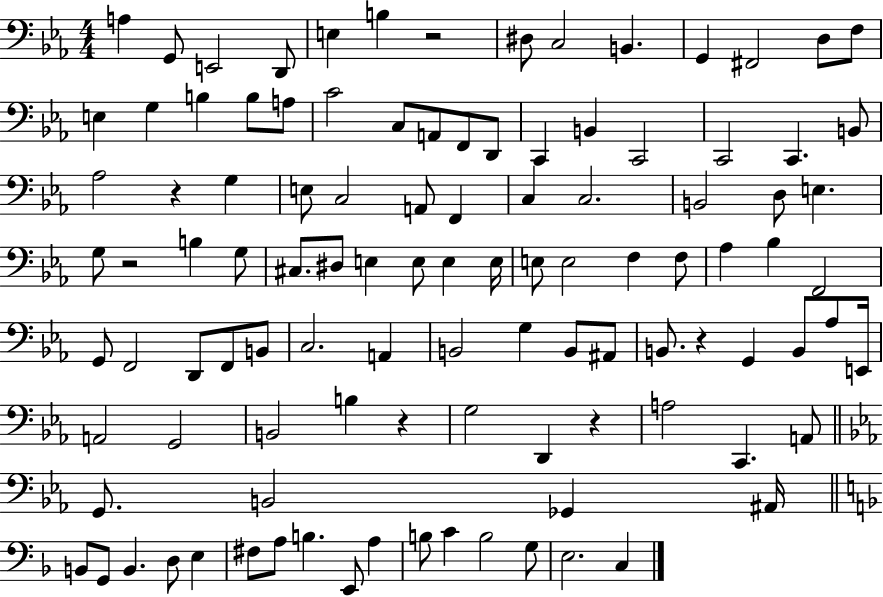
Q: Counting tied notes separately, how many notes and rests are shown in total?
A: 107